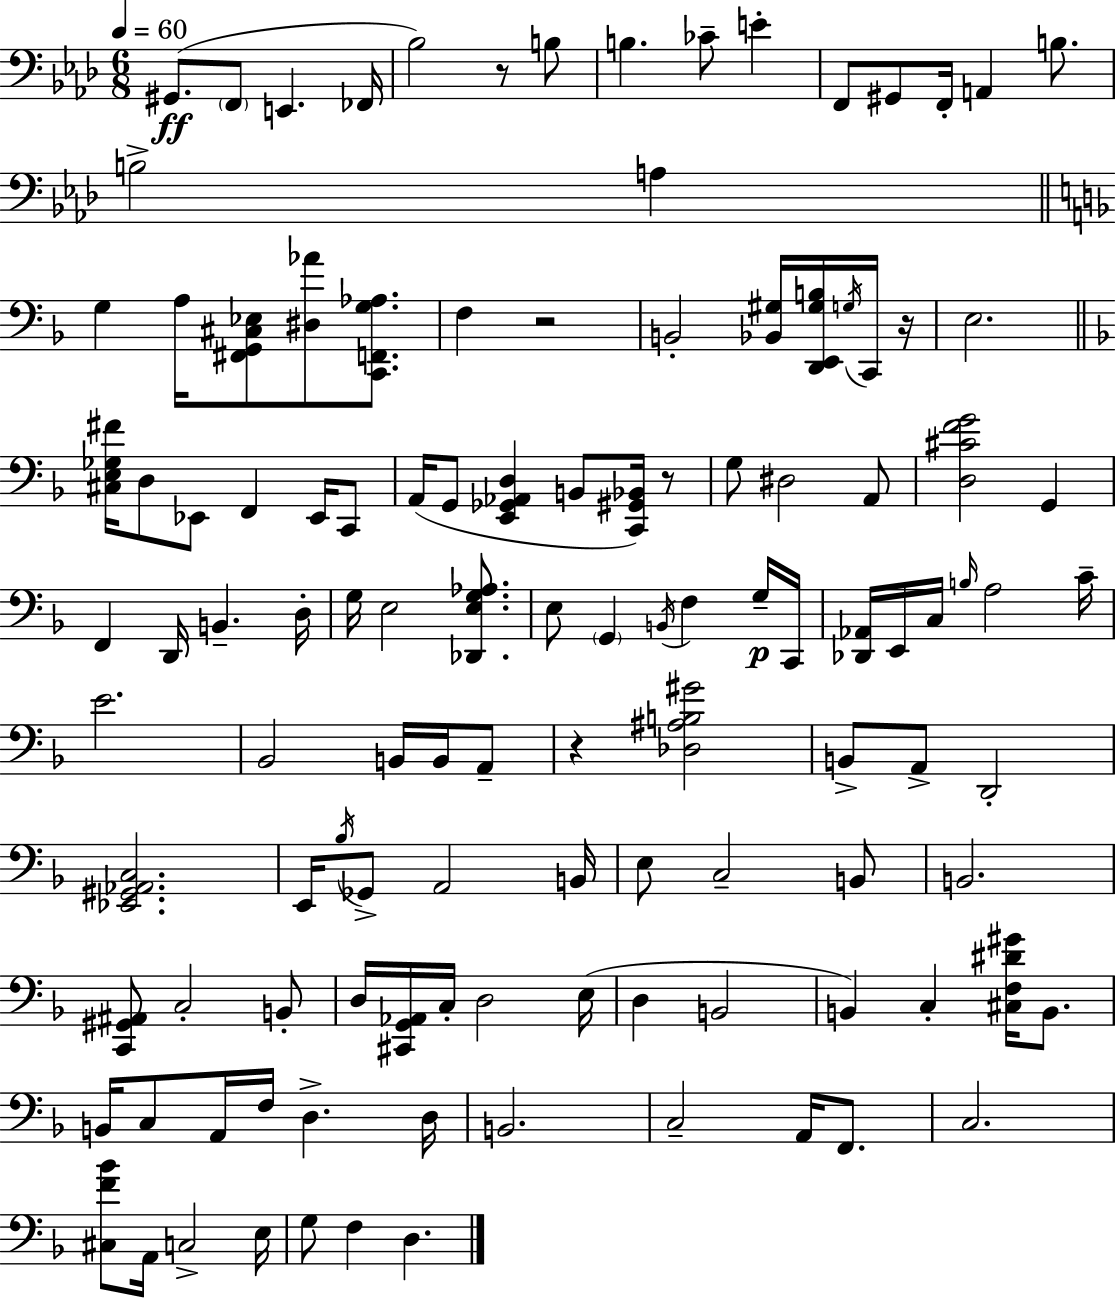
{
  \clef bass
  \numericTimeSignature
  \time 6/8
  \key f \minor
  \tempo 4 = 60
  gis,8.(\ff \parenthesize f,8 e,4. fes,16 | bes2) r8 b8 | b4. ces'8-- e'4-. | f,8 gis,8 f,16-. a,4 b8. | \break b2-> a4 | \bar "||" \break \key f \major g4 a16 <fis, g, cis ees>8 <dis aes'>8 <c, f, g aes>8. | f4 r2 | b,2-. <bes, gis>16 <d, e, gis b>16 \acciaccatura { g16 } c,16 r16 | e2. | \break \bar "||" \break \key d \minor <cis e ges fis'>16 d8 ees,8 f,4 ees,16 c,8 | a,16( g,8 <e, ges, aes, d>4 b,8 <c, gis, bes,>16) r8 | g8 dis2 a,8 | <d cis' f' g'>2 g,4 | \break f,4 d,16 b,4.-- d16-. | g16 e2 <des, e g aes>8. | e8 \parenthesize g,4 \acciaccatura { b,16 } f4 g16--\p c,16 | <des, aes,>16 e,16 c16 \grace { b16 } a2 c'16-- | \break e'2. | bes,2 b,16 b,16 a,8-- | r4 <des ais b gis'>2 | b,8-> a,8-> d,2-. | \break <ees, gis, aes, c>2. | e,16 \acciaccatura { bes16 } ges,8-> a,2 b,16 | e8 c2-- b,8 | b,2. | \break <c, gis, ais,>8 c2-. b,8-. | d16 <cis, g, aes,>16 c16-. d2 e16( | d4 b,2 | b,4) c4-. <cis f dis' gis'>16 b,8. | \break b,16 c8 a,16 f16 d4.-> d16 | b,2. | c2-- a,16 f,8. | c2. | \break <cis f' bes'>8 a,16 c2-> e16 | g8 f4 d4. | \bar "|."
}